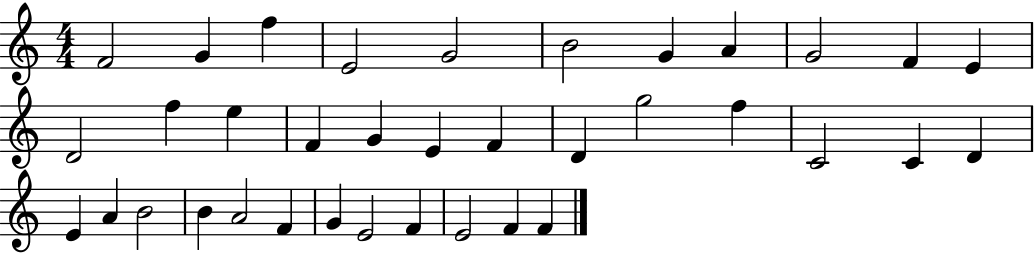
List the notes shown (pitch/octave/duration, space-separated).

F4/h G4/q F5/q E4/h G4/h B4/h G4/q A4/q G4/h F4/q E4/q D4/h F5/q E5/q F4/q G4/q E4/q F4/q D4/q G5/h F5/q C4/h C4/q D4/q E4/q A4/q B4/h B4/q A4/h F4/q G4/q E4/h F4/q E4/h F4/q F4/q